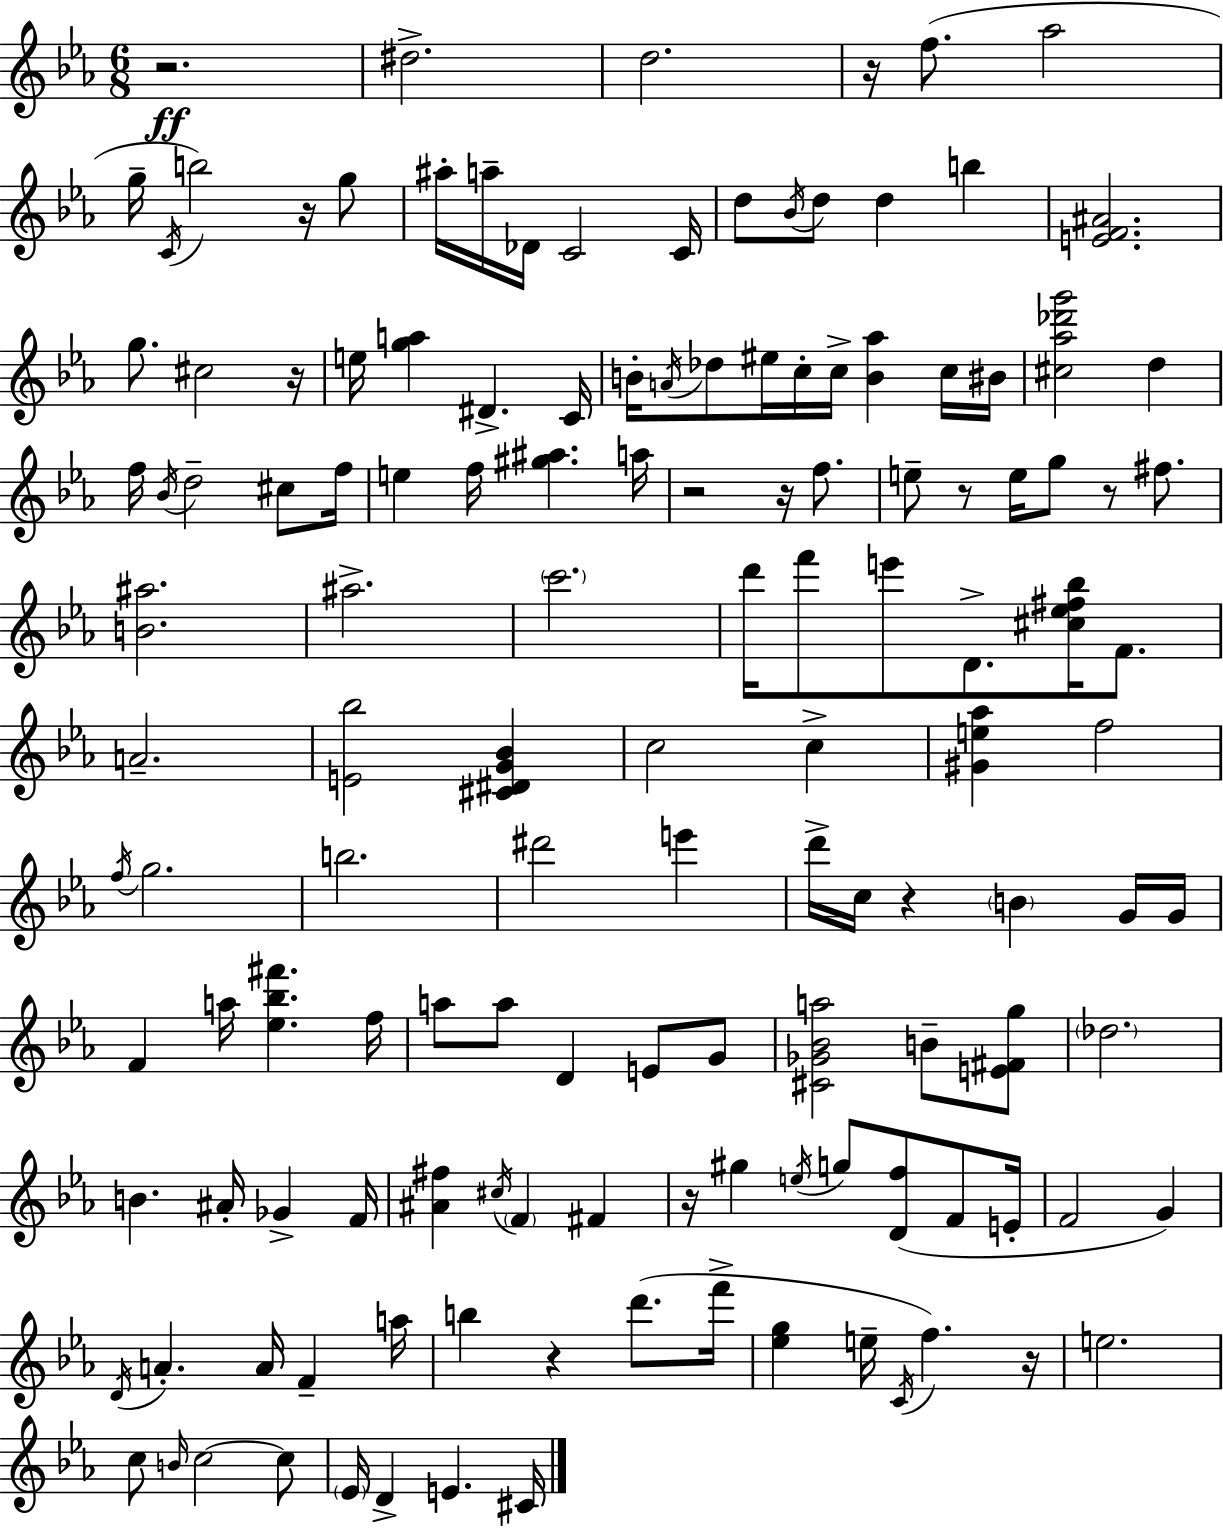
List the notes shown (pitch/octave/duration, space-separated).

R/h. D#5/h. D5/h. R/s F5/e. Ab5/h G5/s {C4/s} B5/h R/s G5/e A#5/s A5/s Db4/s C4/h C4/s D5/e {Bb4/s} D5/e D5/q B5/q [E4,F4,A#4]/h. G5/e. C#5/h R/s E5/s [G5,A5]/q D#4/q. C4/s B4/s {A4/s} Db5/e E#5/s C5/s C5/s [B4,Ab5]/q C5/s B#4/s [C#5,Ab5,Db6,G6]/h D5/q F5/s {Bb4/s} D5/h C#5/e F5/s E5/q F5/s [G#5,A#5]/q. A5/s R/h R/s F5/e. E5/e R/e E5/s G5/e R/e F#5/e. [B4,A#5]/h. A#5/h. C6/h. D6/s F6/e E6/e D4/e. [C#5,Eb5,F#5,Bb5]/s F4/e. A4/h. [E4,Bb5]/h [C#4,D#4,G4,Bb4]/q C5/h C5/q [G#4,E5,Ab5]/q F5/h {F5/s} G5/h. B5/h. D#6/h E6/q D6/s C5/s R/q B4/q G4/s G4/s F4/q A5/s [Eb5,Bb5,F#6]/q. F5/s A5/e A5/e D4/q E4/e G4/e [C#4,Gb4,Bb4,A5]/h B4/e [E4,F#4,G5]/e Db5/h. B4/q. A#4/s Gb4/q F4/s [A#4,F#5]/q {C#5/s} F4/q F#4/q R/s G#5/q {E5/s} G5/e [D4,F5]/e F4/e E4/s F4/h G4/q {D4/s} A4/q. A4/s F4/q A5/s B5/q R/q D6/e. F6/s [Eb5,G5]/q E5/s {C4/s} F5/q. R/s E5/h. C5/e {B4/s} C5/h C5/e Eb4/s D4/q E4/q. C#4/s